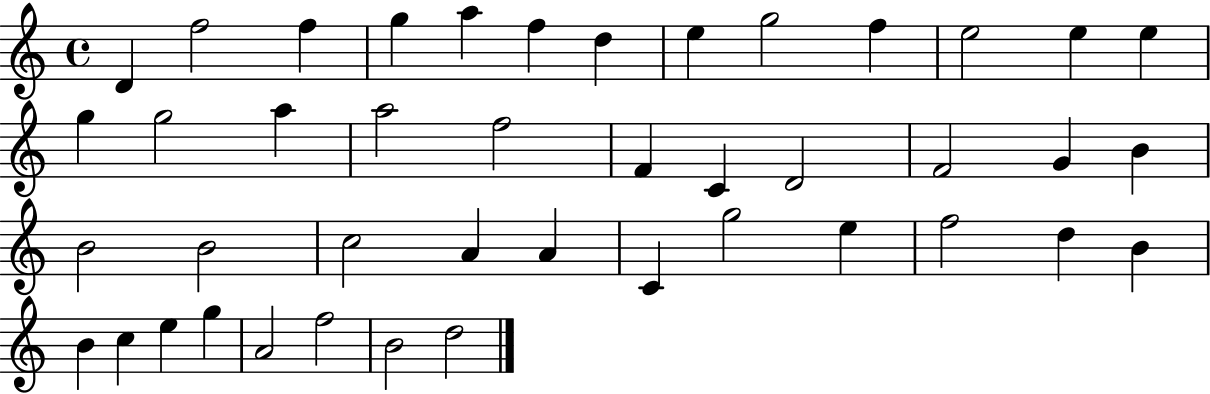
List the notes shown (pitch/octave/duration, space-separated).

D4/q F5/h F5/q G5/q A5/q F5/q D5/q E5/q G5/h F5/q E5/h E5/q E5/q G5/q G5/h A5/q A5/h F5/h F4/q C4/q D4/h F4/h G4/q B4/q B4/h B4/h C5/h A4/q A4/q C4/q G5/h E5/q F5/h D5/q B4/q B4/q C5/q E5/q G5/q A4/h F5/h B4/h D5/h